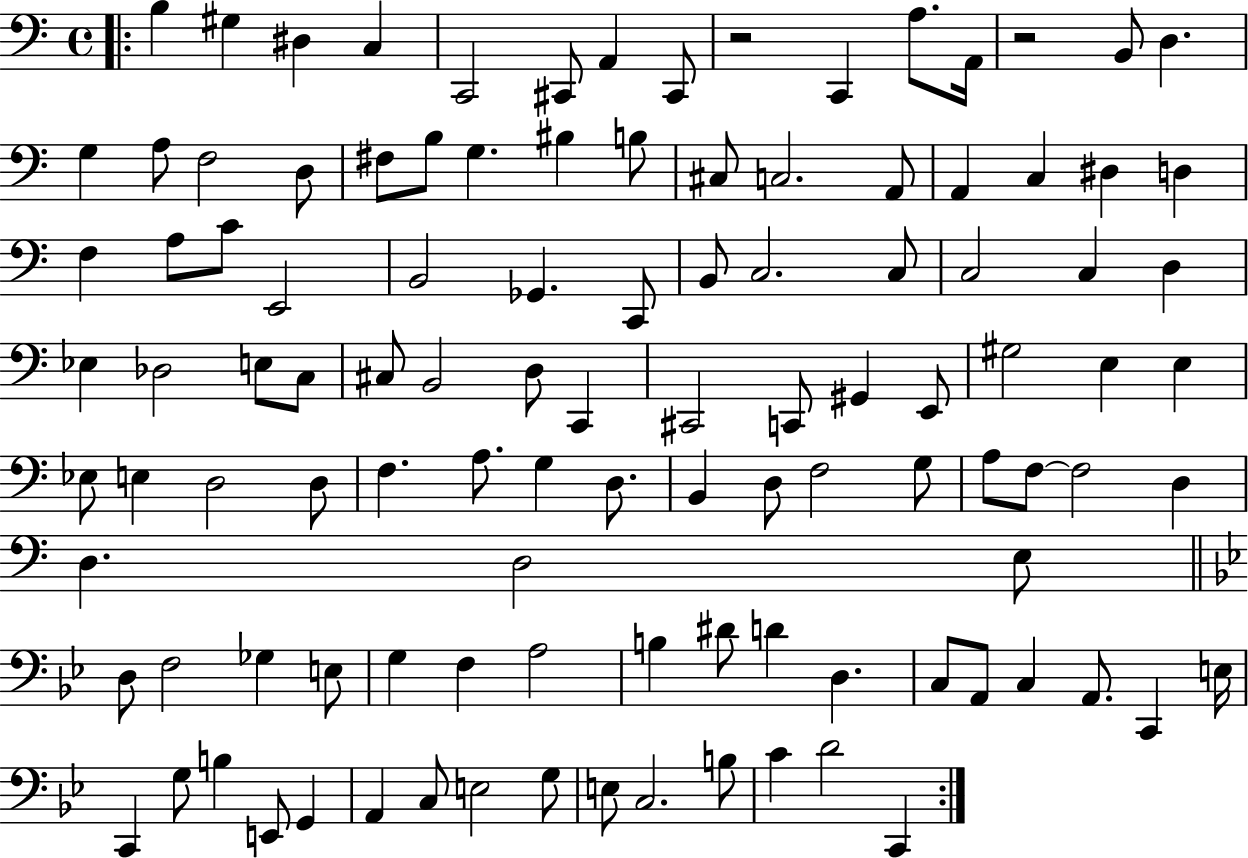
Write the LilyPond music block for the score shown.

{
  \clef bass
  \time 4/4
  \defaultTimeSignature
  \key c \major
  \repeat volta 2 { \bar ".|:" b4 gis4 dis4 c4 | c,2 cis,8 a,4 cis,8 | r2 c,4 a8. a,16 | r2 b,8 d4. | \break g4 a8 f2 d8 | fis8 b8 g4. bis4 b8 | cis8 c2. a,8 | a,4 c4 dis4 d4 | \break f4 a8 c'8 e,2 | b,2 ges,4. c,8 | b,8 c2. c8 | c2 c4 d4 | \break ees4 des2 e8 c8 | cis8 b,2 d8 c,4 | cis,2 c,8 gis,4 e,8 | gis2 e4 e4 | \break ees8 e4 d2 d8 | f4. a8. g4 d8. | b,4 d8 f2 g8 | a8 f8~ f2 d4 | \break d4. d2 e8 | \bar "||" \break \key bes \major d8 f2 ges4 e8 | g4 f4 a2 | b4 dis'8 d'4 d4. | c8 a,8 c4 a,8. c,4 e16 | \break c,4 g8 b4 e,8 g,4 | a,4 c8 e2 g8 | e8 c2. b8 | c'4 d'2 c,4 | \break }
}